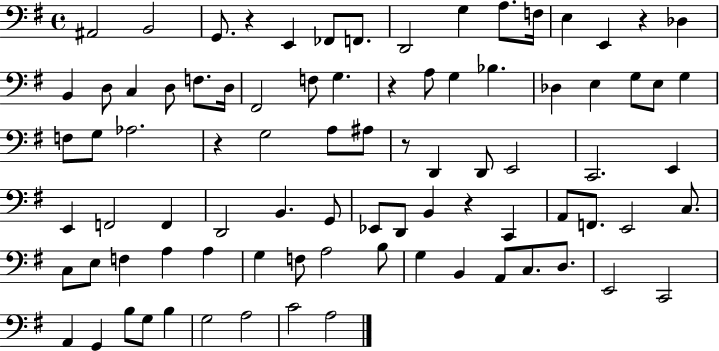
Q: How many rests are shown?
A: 6